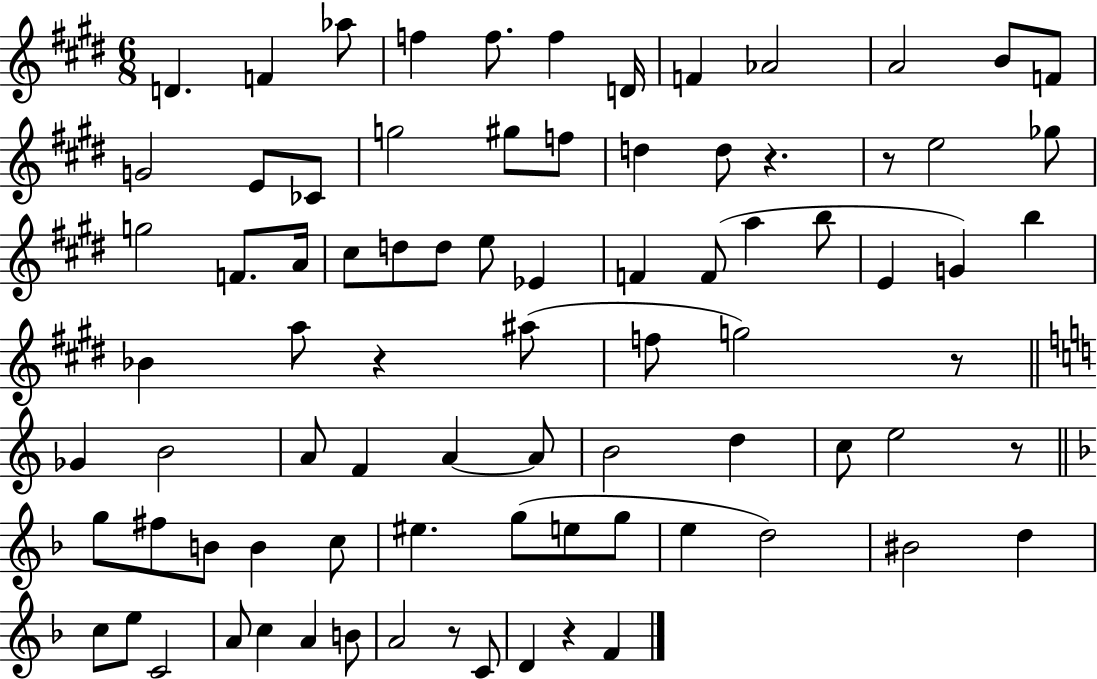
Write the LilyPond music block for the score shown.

{
  \clef treble
  \numericTimeSignature
  \time 6/8
  \key e \major
  d'4. f'4 aes''8 | f''4 f''8. f''4 d'16 | f'4 aes'2 | a'2 b'8 f'8 | \break g'2 e'8 ces'8 | g''2 gis''8 f''8 | d''4 d''8 r4. | r8 e''2 ges''8 | \break g''2 f'8. a'16 | cis''8 d''8 d''8 e''8 ees'4 | f'4 f'8( a''4 b''8 | e'4 g'4) b''4 | \break bes'4 a''8 r4 ais''8( | f''8 g''2) r8 | \bar "||" \break \key a \minor ges'4 b'2 | a'8 f'4 a'4~ a'8 | b'2 d''4 | c''8 e''2 r8 | \break \bar "||" \break \key d \minor g''8 fis''8 b'8 b'4 c''8 | eis''4. g''8( e''8 g''8 | e''4 d''2) | bis'2 d''4 | \break c''8 e''8 c'2 | a'8 c''4 a'4 b'8 | a'2 r8 c'8 | d'4 r4 f'4 | \break \bar "|."
}